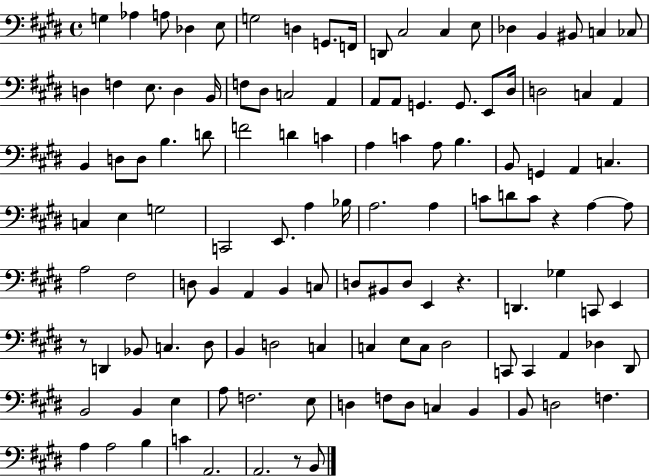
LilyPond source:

{
  \clef bass
  \time 4/4
  \defaultTimeSignature
  \key e \major
  g4 aes4 a8 des4 e8 | g2 d4 g,8. f,16 | d,8 cis2 cis4 e8 | des4 b,4 bis,8 c4 ces8 | \break d4 f4 e8. d4 b,16 | f8 dis8 c2 a,4 | a,8 a,8 g,4. g,8. e,8 dis16 | d2 c4 a,4 | \break b,4 d8 d8 b4. d'8 | f'2 d'4 c'4 | a4 c'4 a8 b4. | b,8 g,4 a,4 c4. | \break c4 e4 g2 | c,2 e,8. a4 bes16 | a2. a4 | c'8 d'8 c'8 r4 a4~ a8 | \break a2 fis2 | d8 b,4 a,4 b,4 c8 | d8 bis,8 d8 e,4 r4. | d,4. ges4 c,8 e,4 | \break r8 d,4 bes,8 c4. dis8 | b,4 d2 c4 | c4 e8 c8 dis2 | c,8 c,4 a,4 des4 dis,8 | \break b,2 b,4 e4 | a8 f2. e8 | d4 f8 d8 c4 b,4 | b,8 d2 f4. | \break a4 a2 b4 | c'4 a,2. | a,2. r8 b,8 | \bar "|."
}